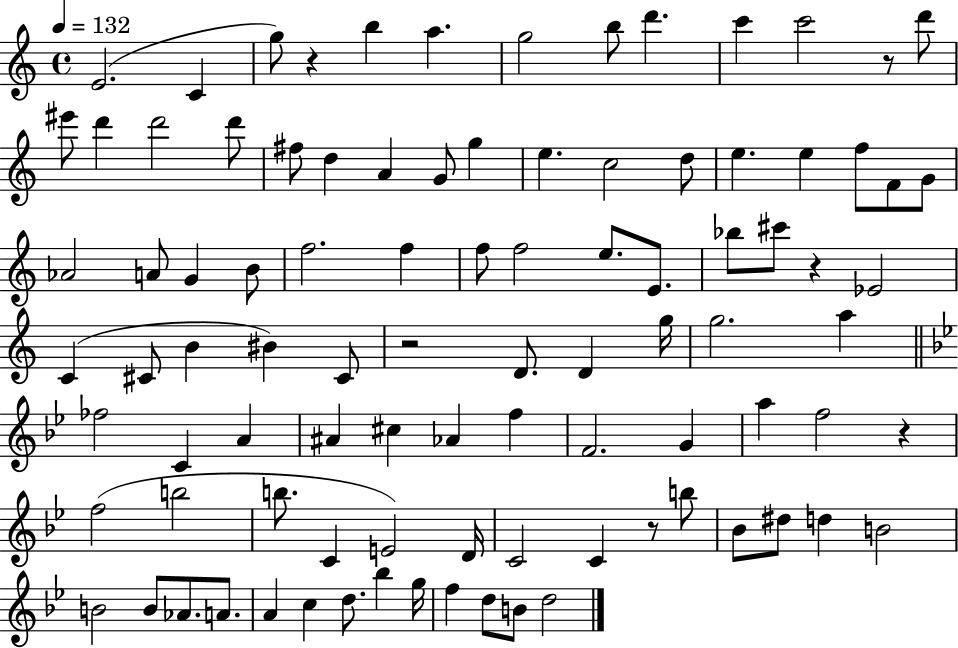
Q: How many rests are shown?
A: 6